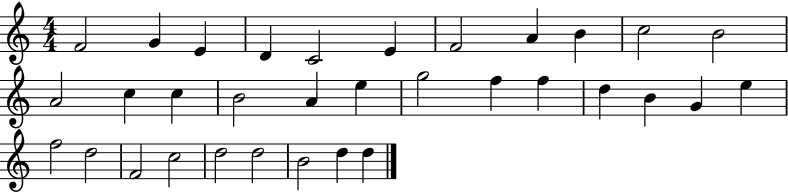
F4/h G4/q E4/q D4/q C4/h E4/q F4/h A4/q B4/q C5/h B4/h A4/h C5/q C5/q B4/h A4/q E5/q G5/h F5/q F5/q D5/q B4/q G4/q E5/q F5/h D5/h F4/h C5/h D5/h D5/h B4/h D5/q D5/q